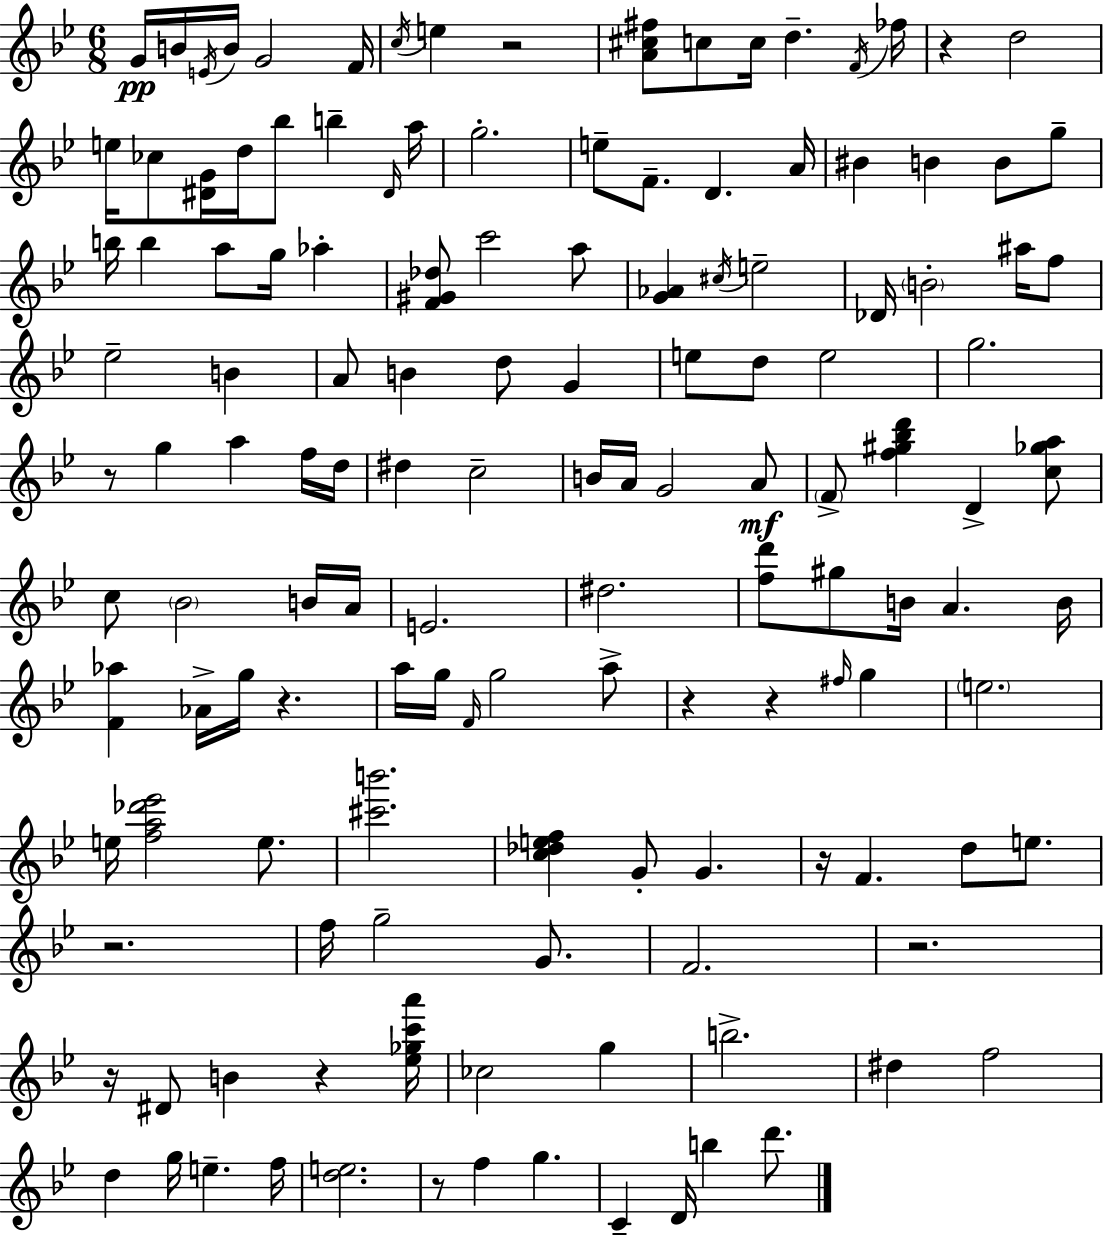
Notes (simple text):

G4/s B4/s {E4/s} B4/s G4/h F4/s {C5/s} E5/q R/h [A4,C#5,F#5]/e C5/e C5/s D5/q. {F4/s} Fb5/s R/q D5/h E5/s Cb5/e [D#4,G4]/s D5/s Bb5/e B5/q {D#4/s} A5/s G5/h. E5/e F4/e. D4/q. A4/s B#4/q B4/q B4/e G5/e B5/s B5/q A5/e G5/s Ab5/q [F4,G#4,Db5]/e C6/h A5/e [G4,Ab4]/q {C#5/s} E5/h Db4/s B4/h A#5/s F5/e Eb5/h B4/q A4/e B4/q D5/e G4/q E5/e D5/e E5/h G5/h. R/e G5/q A5/q F5/s D5/s D#5/q C5/h B4/s A4/s G4/h A4/e F4/e [F5,G#5,Bb5,D6]/q D4/q [C5,Gb5,A5]/e C5/e Bb4/h B4/s A4/s E4/h. D#5/h. [F5,D6]/e G#5/e B4/s A4/q. B4/s [F4,Ab5]/q Ab4/s G5/s R/q. A5/s G5/s {F4/s} G5/h A5/e R/q R/q {F#5/s} G5/q E5/h. E5/s [F5,A5,Db6,Eb6]/h E5/e. [C#6,B6]/h. [C5,Db5,E5,F5]/q G4/e G4/q. R/s F4/q. D5/e E5/e. R/h. F5/s G5/h G4/e. F4/h. R/h. R/s D#4/e B4/q R/q [Eb5,Gb5,C6,A6]/s Cb5/h G5/q B5/h. D#5/q F5/h D5/q G5/s E5/q. F5/s [D5,E5]/h. R/e F5/q G5/q. C4/q D4/s B5/q D6/e.